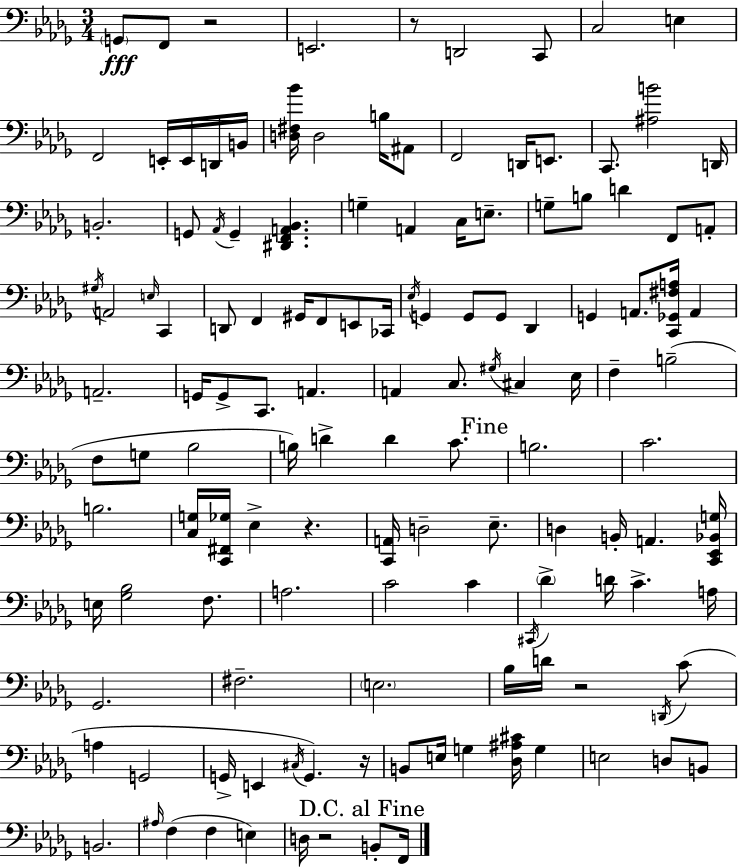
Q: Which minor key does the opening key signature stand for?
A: Bb minor